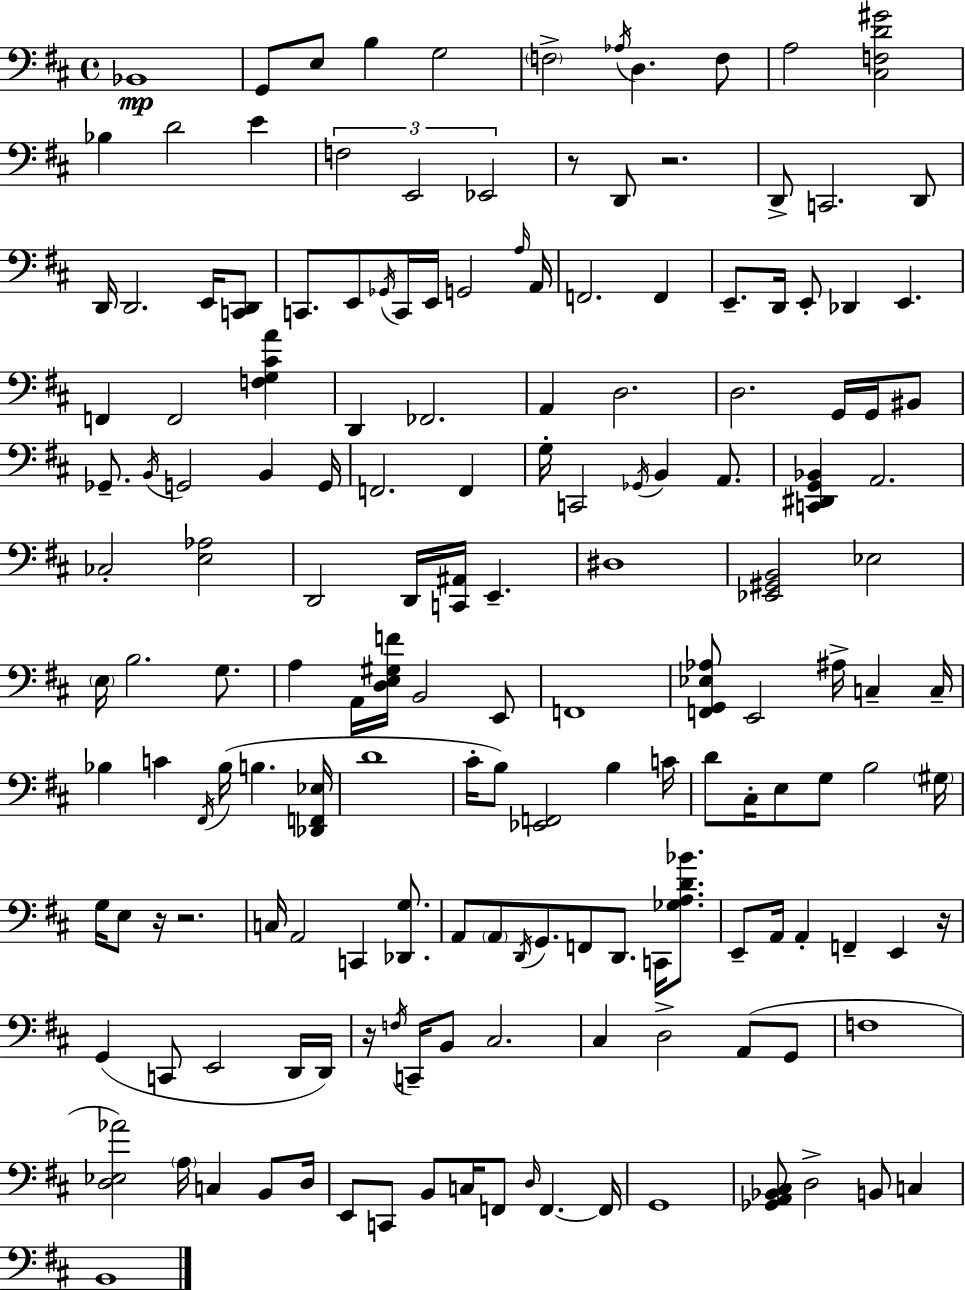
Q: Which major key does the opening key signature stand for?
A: D major